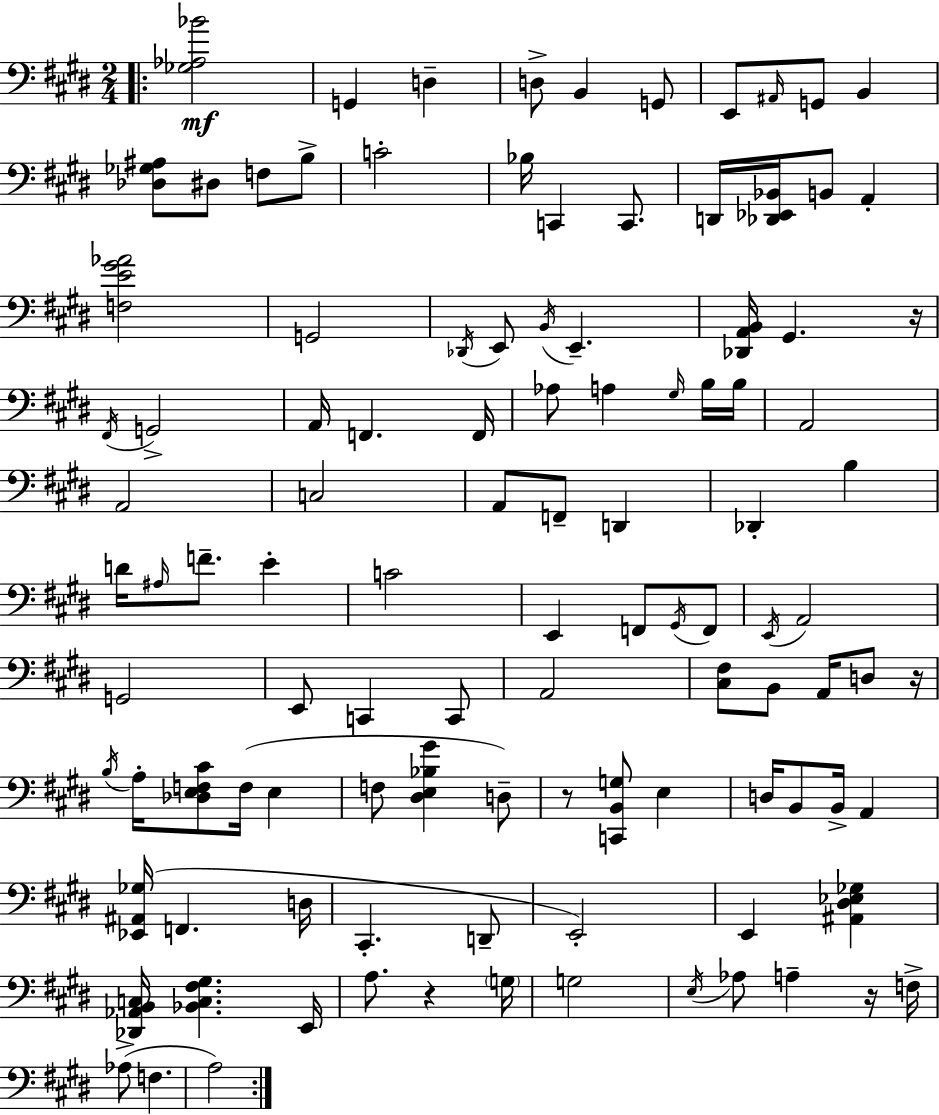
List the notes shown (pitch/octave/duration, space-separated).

[Gb3,Ab3,Bb4]/h G2/q D3/q D3/e B2/q G2/e E2/e {A#2/s} G2/e B2/q [Db3,Gb3,A#3]/e D#3/e F3/e B3/e C4/h Bb3/s C2/q C2/e. D2/s [Db2,Eb2,Bb2]/s B2/e A2/q [F3,E4,G#4,Ab4]/h G2/h {Db2/s} E2/e {B2/s} E2/q. [Db2,A2,B2]/s G#2/q. R/s {F#2/s} G2/h A2/s F2/q. F2/s Ab3/e A3/q {G#3/s} B3/s B3/s A2/h A2/h C3/h A2/e F2/e D2/q Db2/q B3/q D4/s {A#3/s} F4/e. E4/q C4/h E2/q F2/e {G#2/s} F2/e {E2/s} A2/h G2/h E2/e C2/q C2/e A2/h [C#3,F#3]/e B2/e A2/s D3/e R/s {B3/s} A3/s [Db3,E3,F3,C#4]/e F3/s E3/q F3/e [D#3,E3,Bb3,G#4]/q D3/e R/e [C2,B2,G3]/e E3/q D3/s B2/e B2/s A2/q [Eb2,A#2,Gb3]/s F2/q. D3/s C#2/q. D2/e E2/h E2/q [A#2,D#3,Eb3,Gb3]/q [Db2,Ab2,B2,C3]/s [Bb2,C3,F#3,G#3]/q. E2/s A3/e. R/q G3/s G3/h {E3/s} Ab3/e A3/q R/s F3/s Ab3/e F3/q. A3/h